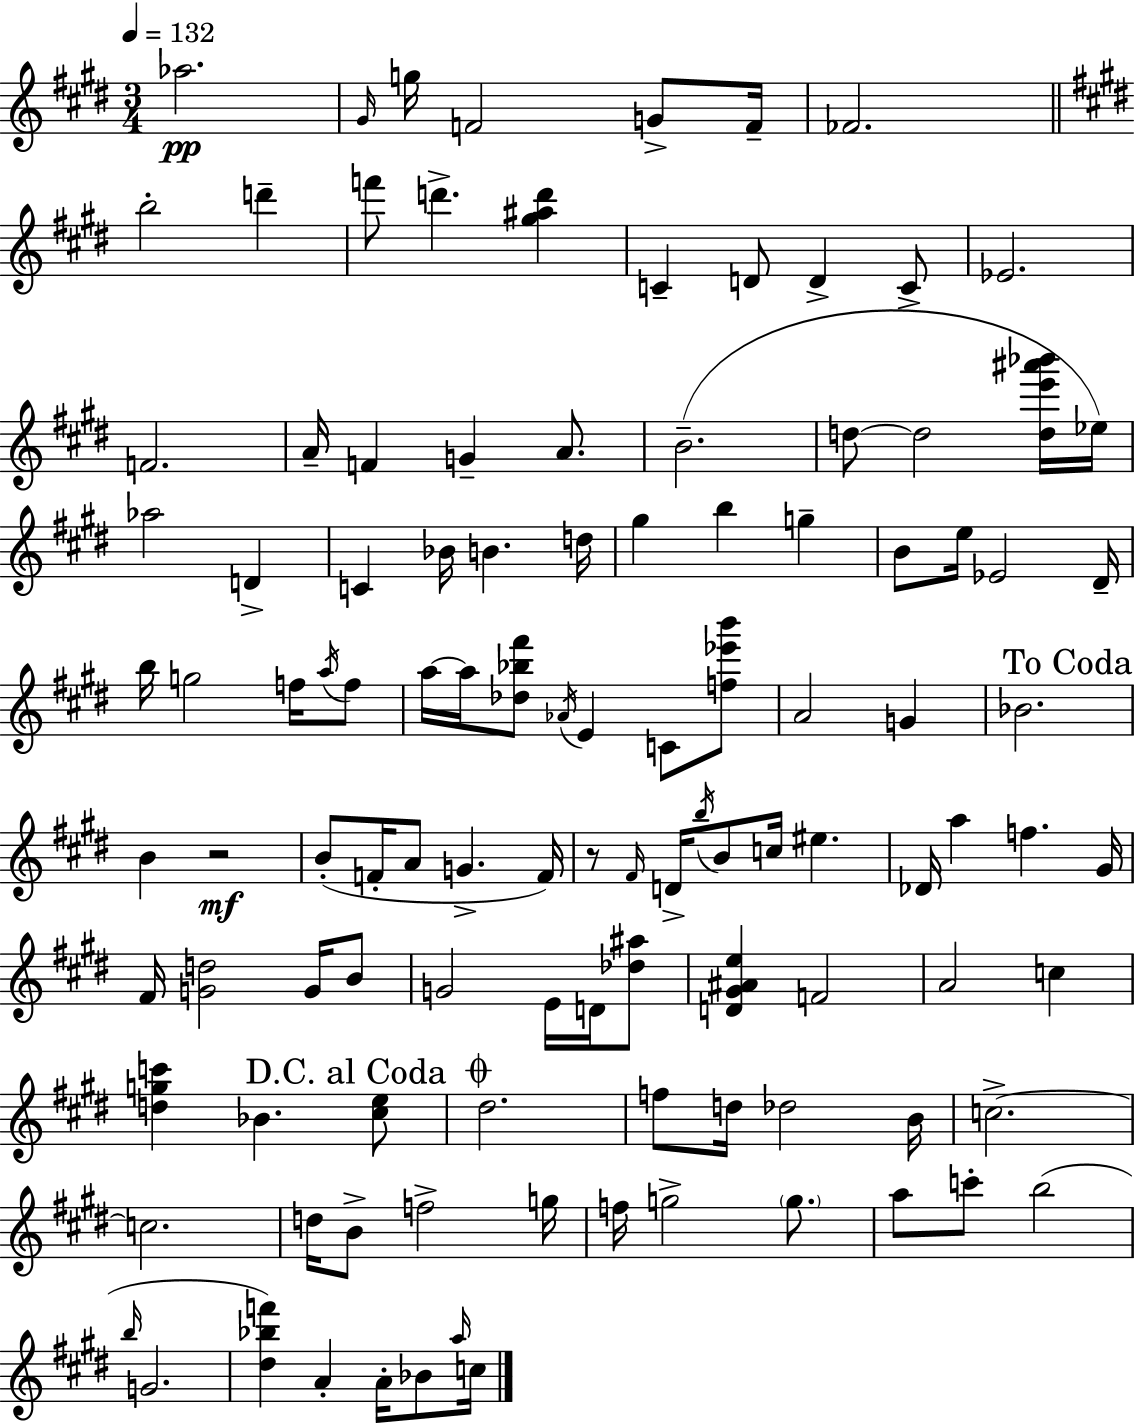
Ab5/h. {G#4/s} G5/s F4/h G4/e F4/s Fb4/h. B5/h D6/q F6/e D6/q. [G#5,A#5,D6]/q C4/q D4/e D4/q C4/e Eb4/h. F4/h. A4/s F4/q G4/q A4/e. B4/h. D5/e D5/h [D5,E6,A#6,Bb6]/s Eb5/s Ab5/h D4/q C4/q Bb4/s B4/q. D5/s G#5/q B5/q G5/q B4/e E5/s Eb4/h D#4/s B5/s G5/h F5/s {A5/s} F5/e A5/s A5/s [Db5,Bb5,F#6]/e {Ab4/s} E4/q C4/e [F5,Eb6,B6]/e A4/h G4/q Bb4/h. B4/q R/h B4/e F4/s A4/e G4/q. F4/s R/e {F#4/s} D4/s {B5/s} B4/e C5/s E#5/q. Db4/s A5/q F5/q. G#4/s F#4/s [G4,D5]/h G4/s B4/e G4/h E4/s D4/s [Db5,A#5]/e [D4,G#4,A#4,E5]/q F4/h A4/h C5/q [D5,G5,C6]/q Bb4/q. [C#5,E5]/e D#5/h. F5/e D5/s Db5/h B4/s C5/h. C5/h. D5/s B4/e F5/h G5/s F5/s G5/h G5/e. A5/e C6/e B5/h {B5/s} G4/h. [D#5,Bb5,F6]/q A4/q A4/s Bb4/e {A5/s} C5/s